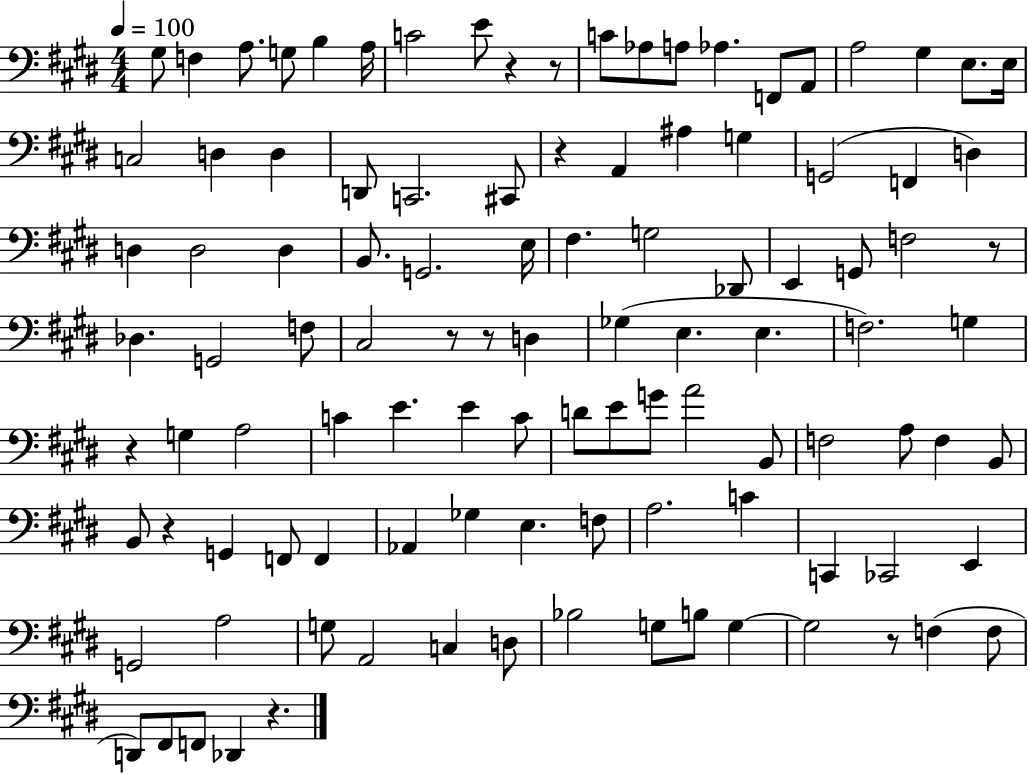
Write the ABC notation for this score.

X:1
T:
M:4/4
L:1/8
Q:1/4=100
K:E clef=bass
G, =F,2 A,3/2 =G, B,2 A,/2 | =C4 E z2 z | =C _A, =A, _A,3 =F,, =A,, | A,4 G,2 E,3/2 E,/2 |
=C,4 =D,2 =D,2 | =D,, =C,,6 ^C,, | z2 A,,2 ^A,2 =G,2 | (=G,,4 =F,,2 =D,2) |
=D,2 =D,4 =D,2 | B,,3/2 =G,,6 E,/2 | F,3 =G,4 _D,, | E,,2 =G,, =F,4 z |
_D,3 =G,,4 =F, | C,4 z z =D,2 | (_G,2 E,3 E,3 | =F,6) =G,2 |
z2 =G,2 A,4 | =C2 E3 E2 =C | =D E =G A4 B,, | =F,4 A, =F,2 B,, |
B,, z2 =G,,2 =F,, =F,,2 | _A,,2 _G,2 E,3 =F, | A,6 =C2 | =C,,2 _C,,4 E,,2 |
=G,,4 A,4 | =G, A,,4 =C,2 =D, | _B,4 =G, =B, =G,2- | =G,4 z (=F,2 =F, |
=D,,) F,, =F,, _D,,2 z3 |]